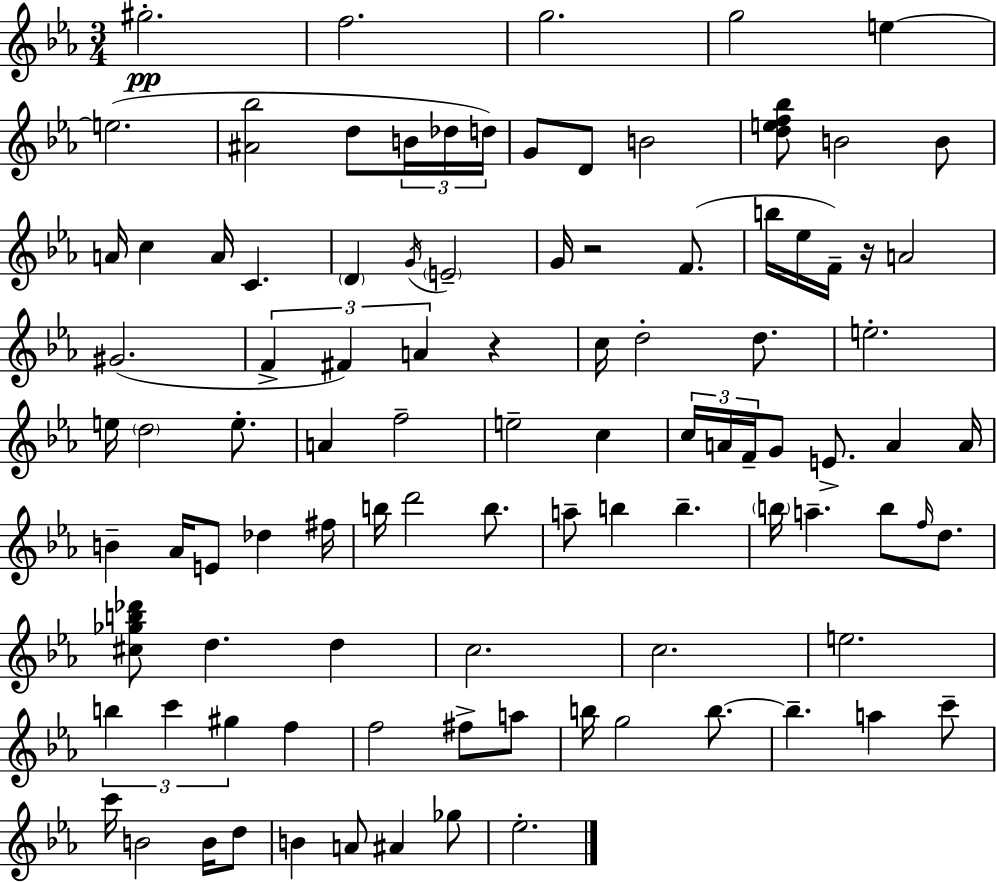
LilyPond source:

{
  \clef treble
  \numericTimeSignature
  \time 3/4
  \key c \minor
  gis''2.-.\pp | f''2. | g''2. | g''2 e''4~ | \break e''2.( | <ais' bes''>2 d''8 \tuplet 3/2 { b'16 des''16 d''16) } | g'8 d'8 b'2 | <d'' e'' f'' bes''>8 b'2 b'8 | \break a'16 c''4 a'16 c'4. | \parenthesize d'4 \acciaccatura { g'16 } \parenthesize e'2-- | g'16 r2 f'8.( | b''16 ees''16 f'16--) r16 a'2 | \break gis'2.( | \tuplet 3/2 { f'4-> fis'4) a'4 } r4 | c''16 d''2-. d''8. | e''2.-. | \break e''16 \parenthesize d''2 e''8.-. | a'4 f''2-- | e''2-- c''4 | \tuplet 3/2 { c''16 a'16 f'16-- } g'8 e'8.-> a'4 a'16 | \break b'4-- aes'16 e'8 des''4 fis''16 | b''16 d'''2 b''8. | a''8-- b''4 b''4.-- | \parenthesize b''16 a''4.-- b''8 \grace { f''16 } d''8. | \break <cis'' ges'' b'' des'''>8 d''4. d''4 | c''2. | c''2. | e''2. | \break \tuplet 3/2 { b''4 c'''4 gis''4 } f''4 | f''2 fis''8-> a''8 | b''16 g''2 b''8.~ | b''4.-- a''4 c'''8-- | \break c'''16 b'2 b'16 d''8 | b'4 a'8 ais'4 ges''8 | ees''2.-. | \bar "|."
}